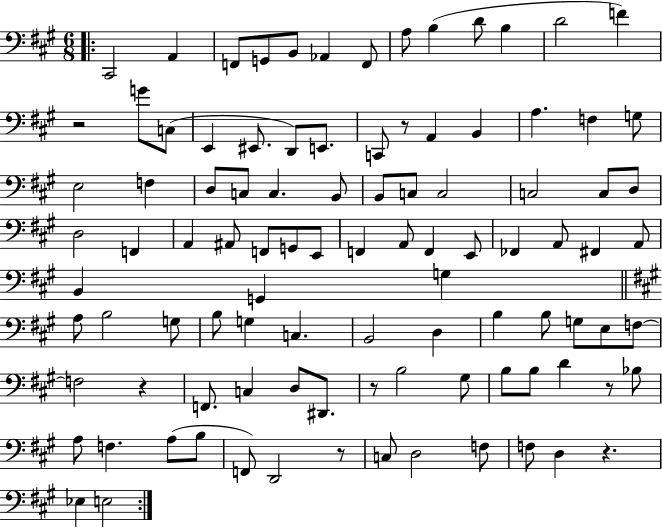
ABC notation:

X:1
T:
M:6/8
L:1/8
K:A clef=bass
|: C,,4 A,,2 | =F,, =G,, B,, _A,,2 =F,, | A, (B,2 D B,2 | D4 =F2) |
z4 =G (=C, | E,,2 ^E,,3/2 D,,) =E,,3/2 | =C,, z A,,2 B,,2 | A,3 =F,2 =G, |
E,4 =F,2 | D, =C, =C,3 B,, | B,, =C, =C,4 | =C,4 =C, D, |
D,4 =F,,2 | A,,2 ^A,, =F,, =G,, E,, | =F,,2 A,, =F,,2 E,, | _F,,2 A,, ^F,,2 A,, |
B,,2 =G,,2 =G,2 ||
K:A clef=bass
A, B,4 =G, | B, =G,2 =C,3 | B,,4 D,2 | B,2 B, =G, E, =F,- |
=F,4 z2 | =F,,3/2 =C,2 D, ^D,,3/2 | z B,4 G, | B, B, D2 z _B, |
A, =F,3 (A, B, | =F,,) D,,4 z | =C, D,4 =F, | =F, D,2 z3 |
_E,2 =E,4 :|